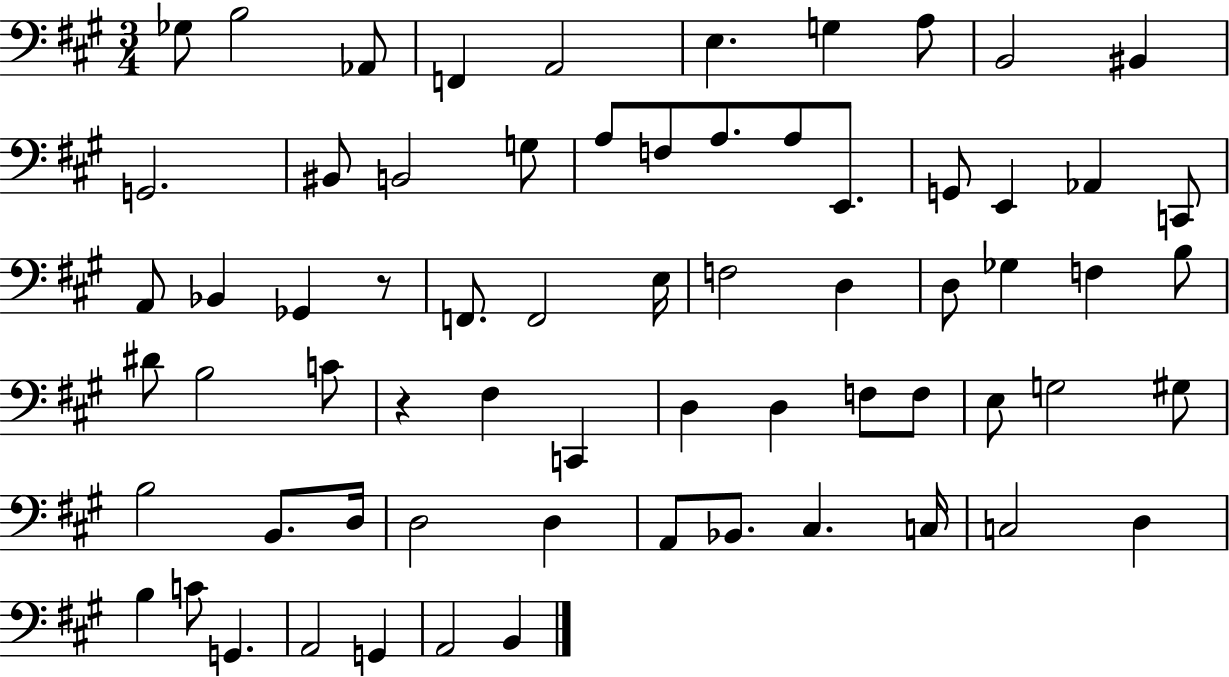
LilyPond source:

{
  \clef bass
  \numericTimeSignature
  \time 3/4
  \key a \major
  ges8 b2 aes,8 | f,4 a,2 | e4. g4 a8 | b,2 bis,4 | \break g,2. | bis,8 b,2 g8 | a8 f8 a8. a8 e,8. | g,8 e,4 aes,4 c,8 | \break a,8 bes,4 ges,4 r8 | f,8. f,2 e16 | f2 d4 | d8 ges4 f4 b8 | \break dis'8 b2 c'8 | r4 fis4 c,4 | d4 d4 f8 f8 | e8 g2 gis8 | \break b2 b,8. d16 | d2 d4 | a,8 bes,8. cis4. c16 | c2 d4 | \break b4 c'8 g,4. | a,2 g,4 | a,2 b,4 | \bar "|."
}